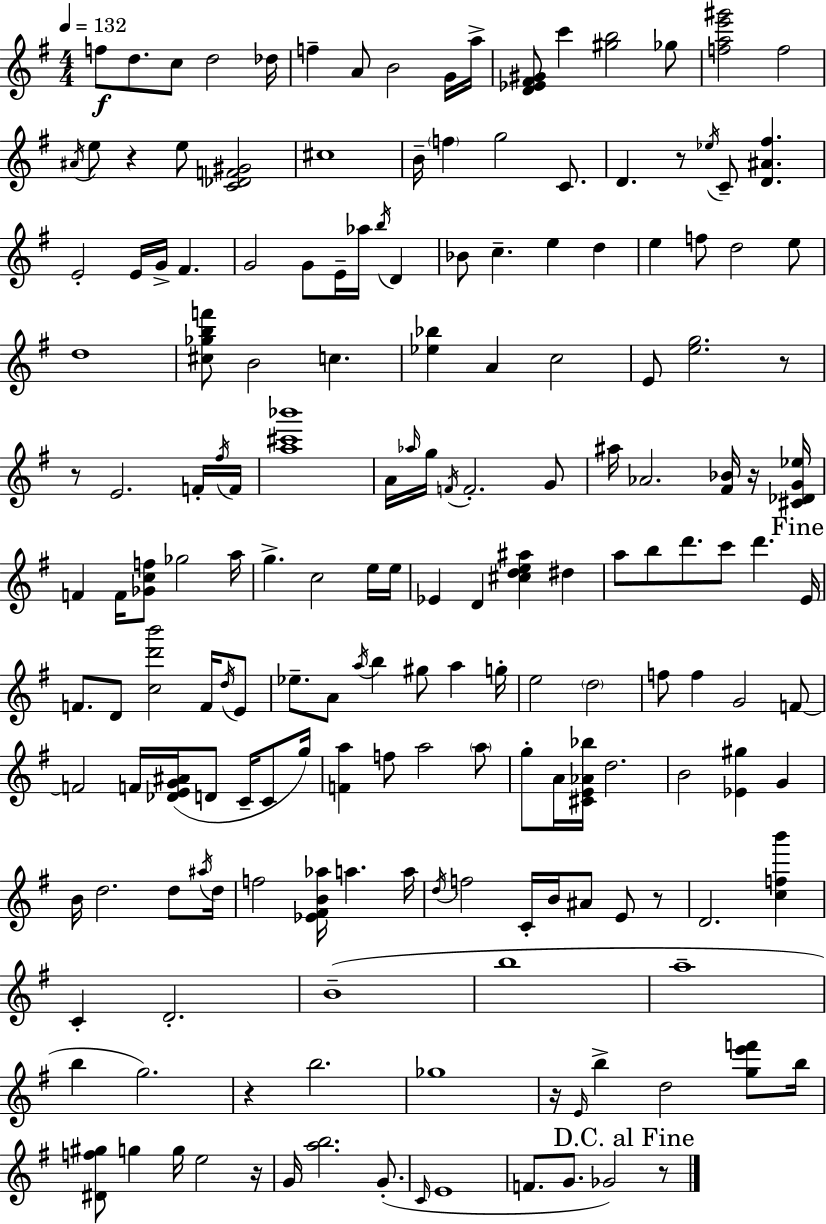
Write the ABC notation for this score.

X:1
T:
M:4/4
L:1/8
Q:1/4=132
K:G
!f!=f d3/2 c d4 _d/2 | !tenuto!=f2 A B4 G/2 !accent!a/2 | [D_EF^G] c'2 [^gb]4 _g | [=fae'^g']4 =f4 |
{/^A/2} e z2 e [C_D=F^G]4 | ^c8 | !tenuto!B/2 =f2 g4 C3/2 | D3 z {/_e/2} !tenuto!C [D^Af]3 |
.E4 E/2 !accent!G/2 F3 | G4 G !tenuto!E/2 _a/2 {/b/2} D2 | _B !tenuto!c3 e2 d2 | e2 =f d4 e |
d8 | [^c_gb=f'] B4 =c3 | [_e_b]2 A2 c4 | E [eg]6 z |
z E6 .=F/2 {/^f/2} =F/2 | [a^c'_b']8 | A/2 {_a/2} g/2 {/=F/2} .=F6 G | ^a/2 _A6 [F_B]/2 z/2 [^C_DG_e]/2 |
=F2 =F/2 [_Gc=f] _g4 a/2 | !accent!g3 c4 e/2 e/2 | _E2 D2 [^cd=e^a]2 ^d2 | a b d'3/2 c' d'3 E/2 "^Fine"|
=F3/2 D [cd'b']4 =F/2 {/d/2} E | !tenuto!_e3/2 A {/a/2} b2 ^g a2 .=g/2 | e4 d4 | =f =f2 G4 =F- |
=F4 =F/2 ([_DEG^A]/2 =D !tenuto!C/2 C g/2) | [=Fa]2 =f a4 a | .g A/2 [^CE_A_b]/2 d6 | B4 [_E^g]2 =G2 |
B/2 d6 d {/^a/2} d/2 | =f4 [_E^FB_a]/2 =a3 =a/2 | {/d/2} =f4 .C/2 B/2 ^A E z | D6 [c=fb']2 |
.C2 .D6 | (!tenuto!B8 | b8 | !tenuto!a8 |
b2 g6) | z2 b6 | _g8 | z/2 {E/2} !accent!b2 d4 [ge'=f'] b/2 |
[^D=f^g] =g2 =g/2 e4 z/2 | G/2 [ab]6 (.G3/2 | {C/2} E8 | =F3/2 G3/2 _G4) z "^D.C. al Fine"|]